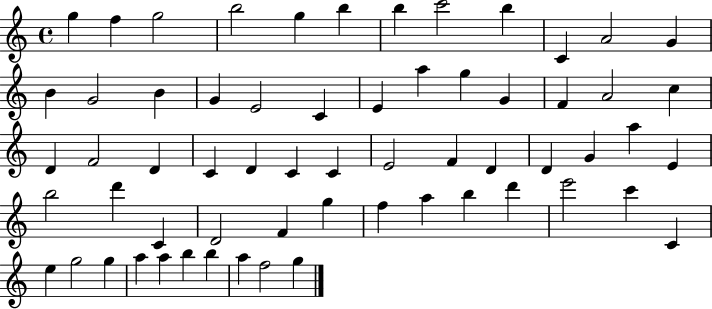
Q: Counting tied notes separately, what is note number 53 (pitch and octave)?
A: E5